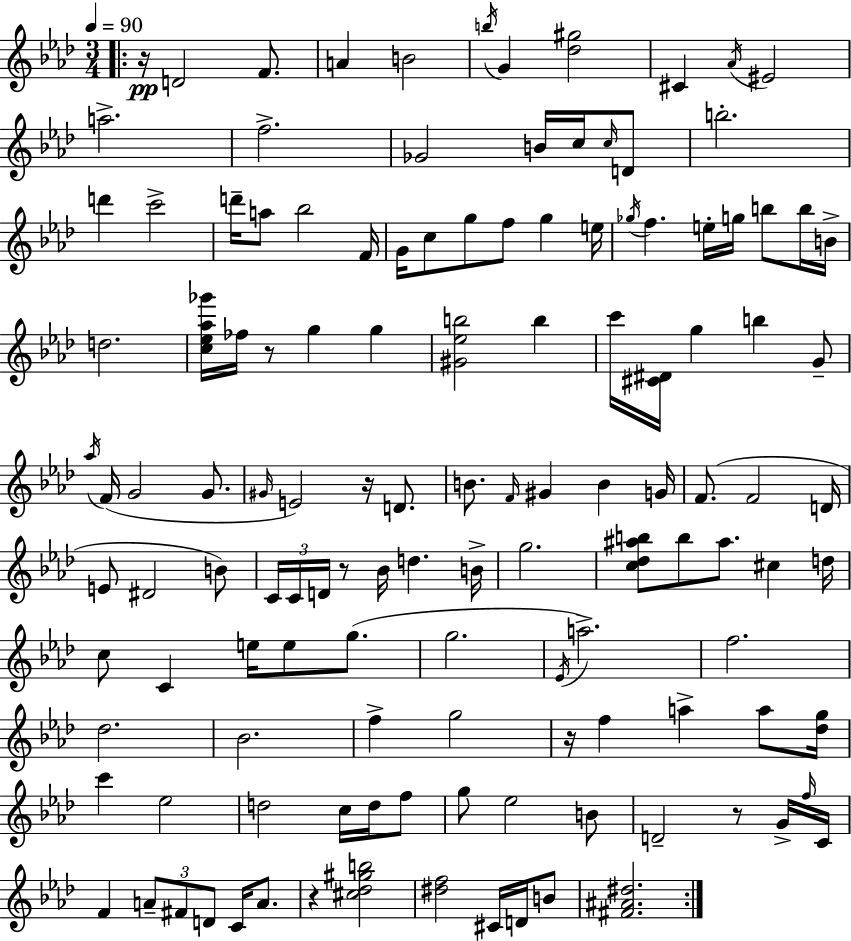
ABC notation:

X:1
T:
M:3/4
L:1/8
Q:1/4=90
K:Ab
|: !pp!z/2 =D4 F3/2 | =A2 =B4 | {/=b/2} G2 [d^g]4 | ^C2 {/A/2} ^E4 |
!accent!=a6 | !accent!f6 | _G4 =B/2 c/2 {c/2} =D | .=b6 |
=d'2 !accent!c'4 | !tenuto!=d'/2 =a b4 F/2 | G/2 c g f g2 =e/2 | {/_g/2} f3 .=e/2 =g/2 =b =b/2 !accent!=B/2 |
=d6 | [cea_g']/2 _f/2 z =g2 =g2 | [^Ge=b]4 =b2 | c'/2 [^C^D]/2 g2 =b2 !tenuto!G |
{/a/2} (F/2 G4 G3/2 | {^G/2} =E4) z/2 =D3/2 | =B3/2 {F/2} ^G2 =B2 =G/2 | (F3/2 F4 =D/2 |
=E ^D4 =B) | (3C/2 C/2 =D/2 z B/2 =d3 !accent!=B/2 | g6 | [cd^a=b] =b ^a3/2 ^c2 =d/2 |
c C2 =e/2 =e (g3/2 | g6 | {/E/2} !accent!=a6) | f6 |
d6 | B6 | !accent!f2 g4 | z/2 f2 !accent!=a2 =a [dg]/2 |
c'2 e4 | =d4 c/2 =d/2 f | g e4 =B | !tenuto!=D4 z !accent!G/2 {f/2} C/2 |
F2 (3!tenuto!=A ^F =D C/2 =A3/2 | z2 [^cd^g=b]4 | [^df]4 ^C/2 =D/2 =B | [^F^A^d]6 :|